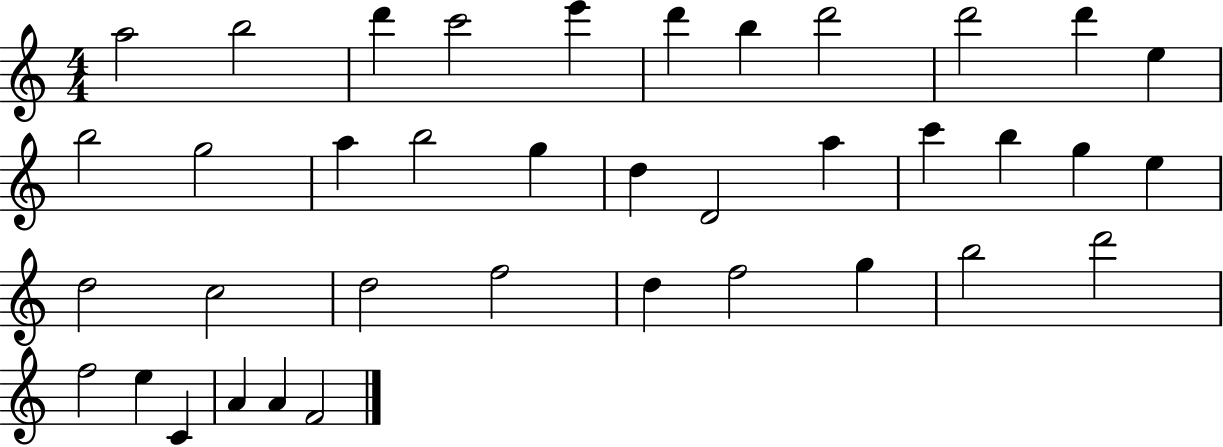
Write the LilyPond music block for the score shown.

{
  \clef treble
  \numericTimeSignature
  \time 4/4
  \key c \major
  a''2 b''2 | d'''4 c'''2 e'''4 | d'''4 b''4 d'''2 | d'''2 d'''4 e''4 | \break b''2 g''2 | a''4 b''2 g''4 | d''4 d'2 a''4 | c'''4 b''4 g''4 e''4 | \break d''2 c''2 | d''2 f''2 | d''4 f''2 g''4 | b''2 d'''2 | \break f''2 e''4 c'4 | a'4 a'4 f'2 | \bar "|."
}